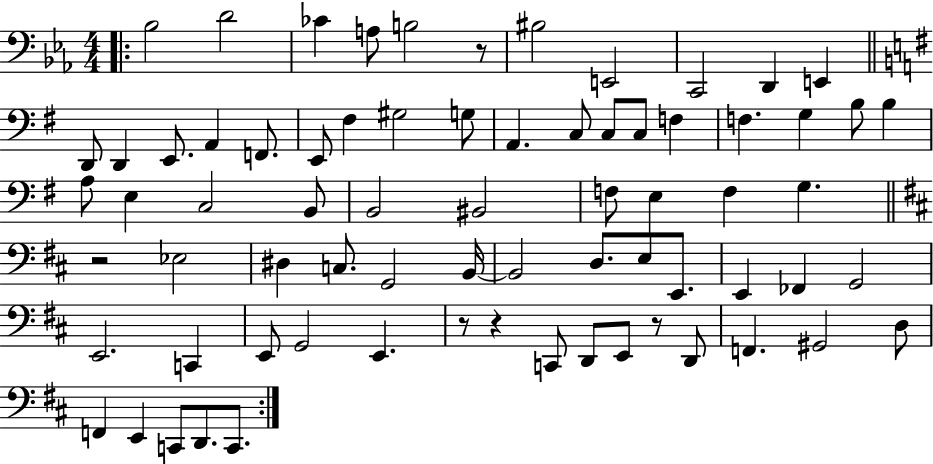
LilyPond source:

{
  \clef bass
  \numericTimeSignature
  \time 4/4
  \key ees \major
  \repeat volta 2 { \bar ".|:" bes2 d'2 | ces'4 a8 b2 r8 | bis2 e,2 | c,2 d,4 e,4 | \break \bar "||" \break \key e \minor d,8 d,4 e,8. a,4 f,8. | e,8 fis4 gis2 g8 | a,4. c8 c8 c8 f4 | f4. g4 b8 b4 | \break a8 e4 c2 b,8 | b,2 bis,2 | f8 e4 f4 g4. | \bar "||" \break \key b \minor r2 ees2 | dis4 c8. g,2 b,16~ | b,2 d8. e8 e,8. | e,4 fes,4 g,2 | \break e,2. c,4 | e,8 g,2 e,4. | r8 r4 c,8 d,8 e,8 r8 d,8 | f,4. gis,2 d8 | \break f,4 e,4 c,8 d,8. c,8. | }
}